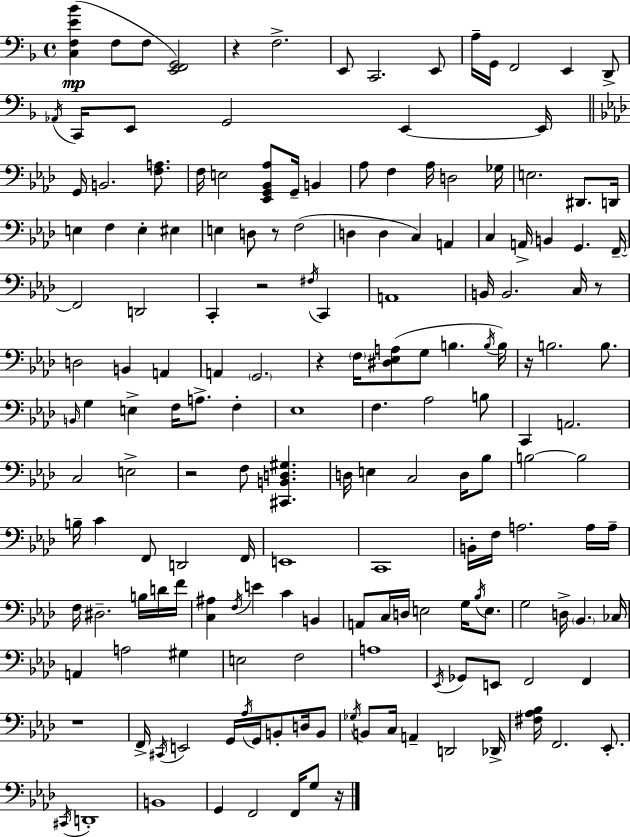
{
  \clef bass
  \time 4/4
  \defaultTimeSignature
  \key f \major
  <c f e' bes'>4(\mp f8 f8 <e, f, g,>2) | r4 f2.-> | e,8 c,2. e,8 | a16-- g,16 f,2 e,4 d,8-> | \break \acciaccatura { aes,16 } c,16 e,8 g,2 e,4~ e,16 | \bar "||" \break \key aes \major g,16 b,2. <f a>8. | f16 e2 <ees, g, bes, aes>8 g,16-- b,4 | aes8 f4 aes16 d2 ges16 | e2. dis,8. d,16 | \break e4 f4 e4-. eis4 | e4 d8 r8 f2( | d4 d4 c4) a,4 | c4 a,16-> b,4 g,4. f,16--~ | \break f,2 d,2 | c,4-. r2 \acciaccatura { fis16 } c,4 | a,1 | b,16 b,2. c16 r8 | \break d2 b,4 a,4 | a,4 \parenthesize g,2. | r4 \parenthesize f16 <dis ees a>8( g8 b4. \acciaccatura { b16 } b16) | r16 b2. b8. | \break \grace { b,16 } g4 e4-> f16 a8.-> f4-. | ees1 | f4. aes2 b8 | c,4 a,2. | \break c2 e2-> | r2 f8 <cis, b, d gis>4. | d16 e4 c2 d16 bes8 | b2~ b2 | \break b16-- c'4 f,8 d,2 f,16 | e,1 | c,1 | b,16-. f16 a2. a16 a16-- | \break f16 dis2.-- b16 d'16 f'16 | <c ais>4 \acciaccatura { f16 } e'4 c'4 b,4 | a,8 c16 d16 e2 g16 \acciaccatura { bes16 } e8. | g2 d16-> \parenthesize bes,4. ces16 | \break a,4 a2 gis4 | e2 f2 | a1 | \acciaccatura { ees,16 } ges,8 e,8 f,2 f,4 | \break r1 | f,16-> \acciaccatura { cis,16 } e,2 g,16 \acciaccatura { aes16 } g,16 b,8-. d16 b,8 | \acciaccatura { ges16 } b,8 c16 a,4-- d,2 des,16-> | <fis aes bes>16 f,2. ees,8.-. | \break \acciaccatura { cis,16 } d,1-. | b,1 | g,4 f,2 f,16 g8 r16 | \bar "|."
}